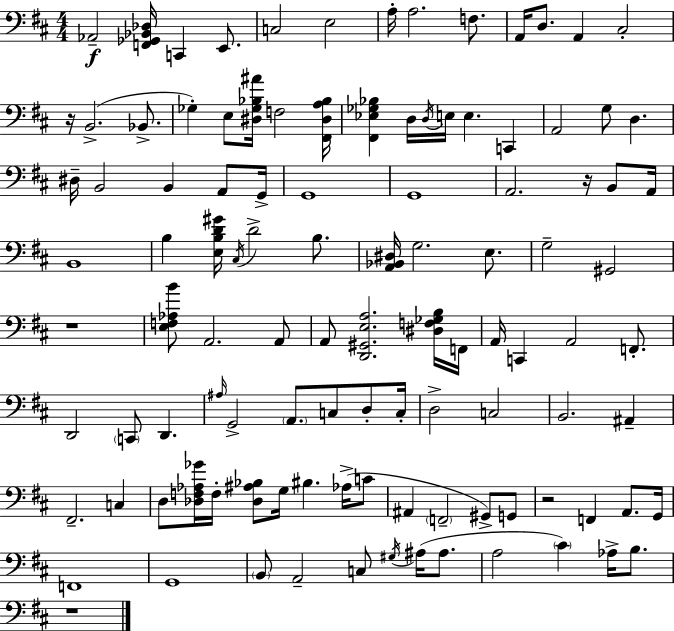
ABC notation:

X:1
T:
M:4/4
L:1/8
K:D clef=bass
!f!!tenuto!_A,,4 [=F,,_G,,_B,,_D,]/2 =C,,2 E,,3/2 | =C,4 E,4 | .A,/2 A,6 =F,3/2 | A,,/2 D,3/2 A,,2 .C,4 |
z/2 (!accent!B,,6 !accent!_B,,3/2 | ._G,2) E, [^D,_G,_B,^A]/2 =F,4 [^F,,^D,=A,_B,]/2 | [F,,_E,_G,_B,]2 D,/2 {/D,/2} =E,/2 =E,3 =C,,2 | A,,4 G, D,3 |
!tenuto!^D,/2 B,,4 B,,2 A,, !accent!G,,/2 | G,,8 | G,,8 | A,,6 z/2 B,, A,,/2 |
B,,8 | B,2 [E,B,D^G]/2 {/C,/2} !accent!D4 B,3/2 | [A,,_B,,^D,]/2 G,6 E,3/2 | !tenuto!G,4 ^G,,4 |
z8 | [E,=F,_A,B] =A,,6 =A,, | A,, [D,,^G,,E,A,]6 [^D,=F,_G,B,]/2 =F,,/2 | A,,/2 =C,,2 A,,4 .=F,,3/2 |
D,,4 =C,, D,,3 | {^A,/2} !accent!G,,4 =A,,3/2 =C, .D, .=C,/2 | !accent!D,4 =C,4 | B,,6 !tenuto!^A,,2 |
!tenuto!F,,6 =C,2 | D, [_D,=F,_A,_G]/2 .=F,/2 [_D,^A,_B,] =G,/2 ^B,3 (!accent!_A,/2 =C | ^A,,2 !tenuto!=F,,4 !accent!^G,,) =G,, | z4 =F,,2 A,,3/2 G,,/2 |
=F,,8 | G,,8 | B,, !tenuto!A,,4 =C, {/^G,/2} (^A,/2 ^A,3/2 | A,4 C2) !accent!_A,/2 B,3/2 |
z8 |]